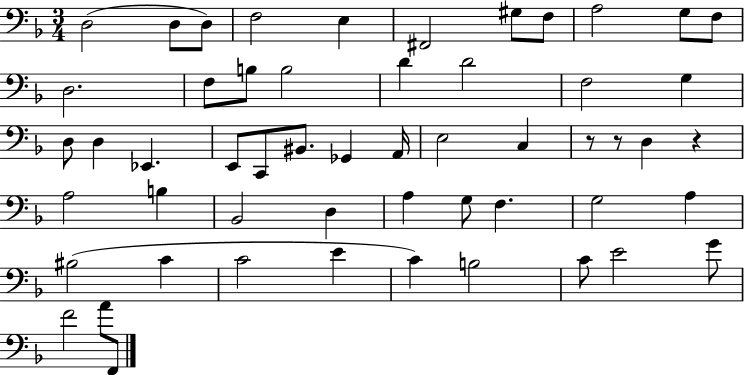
X:1
T:
M:3/4
L:1/8
K:F clef=bass
(D,4 D, D,) | F,4 E,2 | ^F,,4 ^G, =F, | A,4 G, F, |
D,6 | F, =B, =B,4 | D2 D4 | F,4 G,2 |
D, D,2 _E,,3 | E,, C,, ^B,,3/2 _G,,2 A,,/2 | E,4 C,2 | z z D,2 z2 |
A,4 =B,2 | B,,4 D,2 | A,2 G, F,3 | G,4 A,2 |
(^B,4 C2 | C4 E2 | C2) =B,4 | C E4 G |
F4 A F,, |]